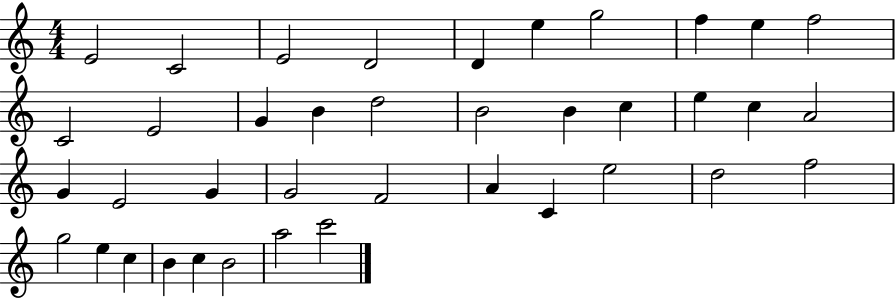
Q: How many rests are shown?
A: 0